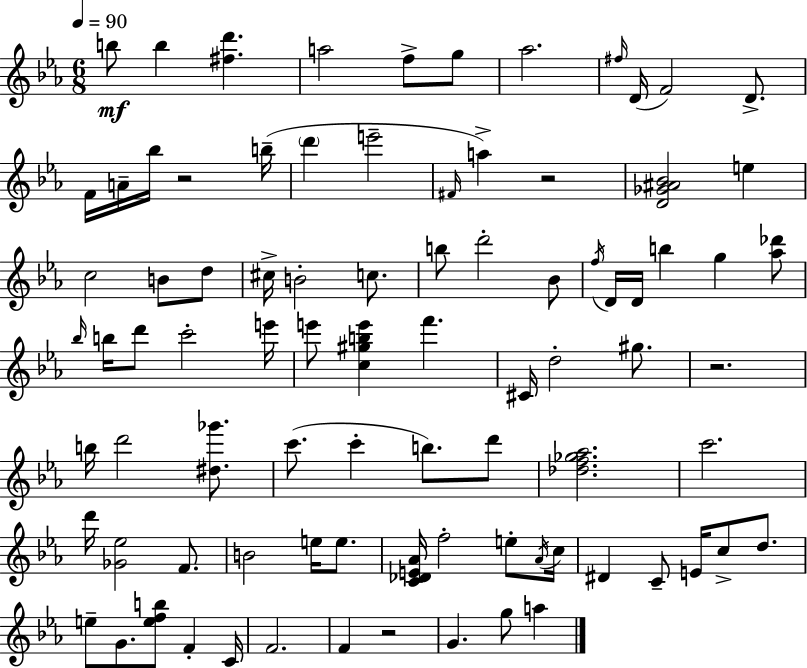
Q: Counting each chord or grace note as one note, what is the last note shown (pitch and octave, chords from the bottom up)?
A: A5